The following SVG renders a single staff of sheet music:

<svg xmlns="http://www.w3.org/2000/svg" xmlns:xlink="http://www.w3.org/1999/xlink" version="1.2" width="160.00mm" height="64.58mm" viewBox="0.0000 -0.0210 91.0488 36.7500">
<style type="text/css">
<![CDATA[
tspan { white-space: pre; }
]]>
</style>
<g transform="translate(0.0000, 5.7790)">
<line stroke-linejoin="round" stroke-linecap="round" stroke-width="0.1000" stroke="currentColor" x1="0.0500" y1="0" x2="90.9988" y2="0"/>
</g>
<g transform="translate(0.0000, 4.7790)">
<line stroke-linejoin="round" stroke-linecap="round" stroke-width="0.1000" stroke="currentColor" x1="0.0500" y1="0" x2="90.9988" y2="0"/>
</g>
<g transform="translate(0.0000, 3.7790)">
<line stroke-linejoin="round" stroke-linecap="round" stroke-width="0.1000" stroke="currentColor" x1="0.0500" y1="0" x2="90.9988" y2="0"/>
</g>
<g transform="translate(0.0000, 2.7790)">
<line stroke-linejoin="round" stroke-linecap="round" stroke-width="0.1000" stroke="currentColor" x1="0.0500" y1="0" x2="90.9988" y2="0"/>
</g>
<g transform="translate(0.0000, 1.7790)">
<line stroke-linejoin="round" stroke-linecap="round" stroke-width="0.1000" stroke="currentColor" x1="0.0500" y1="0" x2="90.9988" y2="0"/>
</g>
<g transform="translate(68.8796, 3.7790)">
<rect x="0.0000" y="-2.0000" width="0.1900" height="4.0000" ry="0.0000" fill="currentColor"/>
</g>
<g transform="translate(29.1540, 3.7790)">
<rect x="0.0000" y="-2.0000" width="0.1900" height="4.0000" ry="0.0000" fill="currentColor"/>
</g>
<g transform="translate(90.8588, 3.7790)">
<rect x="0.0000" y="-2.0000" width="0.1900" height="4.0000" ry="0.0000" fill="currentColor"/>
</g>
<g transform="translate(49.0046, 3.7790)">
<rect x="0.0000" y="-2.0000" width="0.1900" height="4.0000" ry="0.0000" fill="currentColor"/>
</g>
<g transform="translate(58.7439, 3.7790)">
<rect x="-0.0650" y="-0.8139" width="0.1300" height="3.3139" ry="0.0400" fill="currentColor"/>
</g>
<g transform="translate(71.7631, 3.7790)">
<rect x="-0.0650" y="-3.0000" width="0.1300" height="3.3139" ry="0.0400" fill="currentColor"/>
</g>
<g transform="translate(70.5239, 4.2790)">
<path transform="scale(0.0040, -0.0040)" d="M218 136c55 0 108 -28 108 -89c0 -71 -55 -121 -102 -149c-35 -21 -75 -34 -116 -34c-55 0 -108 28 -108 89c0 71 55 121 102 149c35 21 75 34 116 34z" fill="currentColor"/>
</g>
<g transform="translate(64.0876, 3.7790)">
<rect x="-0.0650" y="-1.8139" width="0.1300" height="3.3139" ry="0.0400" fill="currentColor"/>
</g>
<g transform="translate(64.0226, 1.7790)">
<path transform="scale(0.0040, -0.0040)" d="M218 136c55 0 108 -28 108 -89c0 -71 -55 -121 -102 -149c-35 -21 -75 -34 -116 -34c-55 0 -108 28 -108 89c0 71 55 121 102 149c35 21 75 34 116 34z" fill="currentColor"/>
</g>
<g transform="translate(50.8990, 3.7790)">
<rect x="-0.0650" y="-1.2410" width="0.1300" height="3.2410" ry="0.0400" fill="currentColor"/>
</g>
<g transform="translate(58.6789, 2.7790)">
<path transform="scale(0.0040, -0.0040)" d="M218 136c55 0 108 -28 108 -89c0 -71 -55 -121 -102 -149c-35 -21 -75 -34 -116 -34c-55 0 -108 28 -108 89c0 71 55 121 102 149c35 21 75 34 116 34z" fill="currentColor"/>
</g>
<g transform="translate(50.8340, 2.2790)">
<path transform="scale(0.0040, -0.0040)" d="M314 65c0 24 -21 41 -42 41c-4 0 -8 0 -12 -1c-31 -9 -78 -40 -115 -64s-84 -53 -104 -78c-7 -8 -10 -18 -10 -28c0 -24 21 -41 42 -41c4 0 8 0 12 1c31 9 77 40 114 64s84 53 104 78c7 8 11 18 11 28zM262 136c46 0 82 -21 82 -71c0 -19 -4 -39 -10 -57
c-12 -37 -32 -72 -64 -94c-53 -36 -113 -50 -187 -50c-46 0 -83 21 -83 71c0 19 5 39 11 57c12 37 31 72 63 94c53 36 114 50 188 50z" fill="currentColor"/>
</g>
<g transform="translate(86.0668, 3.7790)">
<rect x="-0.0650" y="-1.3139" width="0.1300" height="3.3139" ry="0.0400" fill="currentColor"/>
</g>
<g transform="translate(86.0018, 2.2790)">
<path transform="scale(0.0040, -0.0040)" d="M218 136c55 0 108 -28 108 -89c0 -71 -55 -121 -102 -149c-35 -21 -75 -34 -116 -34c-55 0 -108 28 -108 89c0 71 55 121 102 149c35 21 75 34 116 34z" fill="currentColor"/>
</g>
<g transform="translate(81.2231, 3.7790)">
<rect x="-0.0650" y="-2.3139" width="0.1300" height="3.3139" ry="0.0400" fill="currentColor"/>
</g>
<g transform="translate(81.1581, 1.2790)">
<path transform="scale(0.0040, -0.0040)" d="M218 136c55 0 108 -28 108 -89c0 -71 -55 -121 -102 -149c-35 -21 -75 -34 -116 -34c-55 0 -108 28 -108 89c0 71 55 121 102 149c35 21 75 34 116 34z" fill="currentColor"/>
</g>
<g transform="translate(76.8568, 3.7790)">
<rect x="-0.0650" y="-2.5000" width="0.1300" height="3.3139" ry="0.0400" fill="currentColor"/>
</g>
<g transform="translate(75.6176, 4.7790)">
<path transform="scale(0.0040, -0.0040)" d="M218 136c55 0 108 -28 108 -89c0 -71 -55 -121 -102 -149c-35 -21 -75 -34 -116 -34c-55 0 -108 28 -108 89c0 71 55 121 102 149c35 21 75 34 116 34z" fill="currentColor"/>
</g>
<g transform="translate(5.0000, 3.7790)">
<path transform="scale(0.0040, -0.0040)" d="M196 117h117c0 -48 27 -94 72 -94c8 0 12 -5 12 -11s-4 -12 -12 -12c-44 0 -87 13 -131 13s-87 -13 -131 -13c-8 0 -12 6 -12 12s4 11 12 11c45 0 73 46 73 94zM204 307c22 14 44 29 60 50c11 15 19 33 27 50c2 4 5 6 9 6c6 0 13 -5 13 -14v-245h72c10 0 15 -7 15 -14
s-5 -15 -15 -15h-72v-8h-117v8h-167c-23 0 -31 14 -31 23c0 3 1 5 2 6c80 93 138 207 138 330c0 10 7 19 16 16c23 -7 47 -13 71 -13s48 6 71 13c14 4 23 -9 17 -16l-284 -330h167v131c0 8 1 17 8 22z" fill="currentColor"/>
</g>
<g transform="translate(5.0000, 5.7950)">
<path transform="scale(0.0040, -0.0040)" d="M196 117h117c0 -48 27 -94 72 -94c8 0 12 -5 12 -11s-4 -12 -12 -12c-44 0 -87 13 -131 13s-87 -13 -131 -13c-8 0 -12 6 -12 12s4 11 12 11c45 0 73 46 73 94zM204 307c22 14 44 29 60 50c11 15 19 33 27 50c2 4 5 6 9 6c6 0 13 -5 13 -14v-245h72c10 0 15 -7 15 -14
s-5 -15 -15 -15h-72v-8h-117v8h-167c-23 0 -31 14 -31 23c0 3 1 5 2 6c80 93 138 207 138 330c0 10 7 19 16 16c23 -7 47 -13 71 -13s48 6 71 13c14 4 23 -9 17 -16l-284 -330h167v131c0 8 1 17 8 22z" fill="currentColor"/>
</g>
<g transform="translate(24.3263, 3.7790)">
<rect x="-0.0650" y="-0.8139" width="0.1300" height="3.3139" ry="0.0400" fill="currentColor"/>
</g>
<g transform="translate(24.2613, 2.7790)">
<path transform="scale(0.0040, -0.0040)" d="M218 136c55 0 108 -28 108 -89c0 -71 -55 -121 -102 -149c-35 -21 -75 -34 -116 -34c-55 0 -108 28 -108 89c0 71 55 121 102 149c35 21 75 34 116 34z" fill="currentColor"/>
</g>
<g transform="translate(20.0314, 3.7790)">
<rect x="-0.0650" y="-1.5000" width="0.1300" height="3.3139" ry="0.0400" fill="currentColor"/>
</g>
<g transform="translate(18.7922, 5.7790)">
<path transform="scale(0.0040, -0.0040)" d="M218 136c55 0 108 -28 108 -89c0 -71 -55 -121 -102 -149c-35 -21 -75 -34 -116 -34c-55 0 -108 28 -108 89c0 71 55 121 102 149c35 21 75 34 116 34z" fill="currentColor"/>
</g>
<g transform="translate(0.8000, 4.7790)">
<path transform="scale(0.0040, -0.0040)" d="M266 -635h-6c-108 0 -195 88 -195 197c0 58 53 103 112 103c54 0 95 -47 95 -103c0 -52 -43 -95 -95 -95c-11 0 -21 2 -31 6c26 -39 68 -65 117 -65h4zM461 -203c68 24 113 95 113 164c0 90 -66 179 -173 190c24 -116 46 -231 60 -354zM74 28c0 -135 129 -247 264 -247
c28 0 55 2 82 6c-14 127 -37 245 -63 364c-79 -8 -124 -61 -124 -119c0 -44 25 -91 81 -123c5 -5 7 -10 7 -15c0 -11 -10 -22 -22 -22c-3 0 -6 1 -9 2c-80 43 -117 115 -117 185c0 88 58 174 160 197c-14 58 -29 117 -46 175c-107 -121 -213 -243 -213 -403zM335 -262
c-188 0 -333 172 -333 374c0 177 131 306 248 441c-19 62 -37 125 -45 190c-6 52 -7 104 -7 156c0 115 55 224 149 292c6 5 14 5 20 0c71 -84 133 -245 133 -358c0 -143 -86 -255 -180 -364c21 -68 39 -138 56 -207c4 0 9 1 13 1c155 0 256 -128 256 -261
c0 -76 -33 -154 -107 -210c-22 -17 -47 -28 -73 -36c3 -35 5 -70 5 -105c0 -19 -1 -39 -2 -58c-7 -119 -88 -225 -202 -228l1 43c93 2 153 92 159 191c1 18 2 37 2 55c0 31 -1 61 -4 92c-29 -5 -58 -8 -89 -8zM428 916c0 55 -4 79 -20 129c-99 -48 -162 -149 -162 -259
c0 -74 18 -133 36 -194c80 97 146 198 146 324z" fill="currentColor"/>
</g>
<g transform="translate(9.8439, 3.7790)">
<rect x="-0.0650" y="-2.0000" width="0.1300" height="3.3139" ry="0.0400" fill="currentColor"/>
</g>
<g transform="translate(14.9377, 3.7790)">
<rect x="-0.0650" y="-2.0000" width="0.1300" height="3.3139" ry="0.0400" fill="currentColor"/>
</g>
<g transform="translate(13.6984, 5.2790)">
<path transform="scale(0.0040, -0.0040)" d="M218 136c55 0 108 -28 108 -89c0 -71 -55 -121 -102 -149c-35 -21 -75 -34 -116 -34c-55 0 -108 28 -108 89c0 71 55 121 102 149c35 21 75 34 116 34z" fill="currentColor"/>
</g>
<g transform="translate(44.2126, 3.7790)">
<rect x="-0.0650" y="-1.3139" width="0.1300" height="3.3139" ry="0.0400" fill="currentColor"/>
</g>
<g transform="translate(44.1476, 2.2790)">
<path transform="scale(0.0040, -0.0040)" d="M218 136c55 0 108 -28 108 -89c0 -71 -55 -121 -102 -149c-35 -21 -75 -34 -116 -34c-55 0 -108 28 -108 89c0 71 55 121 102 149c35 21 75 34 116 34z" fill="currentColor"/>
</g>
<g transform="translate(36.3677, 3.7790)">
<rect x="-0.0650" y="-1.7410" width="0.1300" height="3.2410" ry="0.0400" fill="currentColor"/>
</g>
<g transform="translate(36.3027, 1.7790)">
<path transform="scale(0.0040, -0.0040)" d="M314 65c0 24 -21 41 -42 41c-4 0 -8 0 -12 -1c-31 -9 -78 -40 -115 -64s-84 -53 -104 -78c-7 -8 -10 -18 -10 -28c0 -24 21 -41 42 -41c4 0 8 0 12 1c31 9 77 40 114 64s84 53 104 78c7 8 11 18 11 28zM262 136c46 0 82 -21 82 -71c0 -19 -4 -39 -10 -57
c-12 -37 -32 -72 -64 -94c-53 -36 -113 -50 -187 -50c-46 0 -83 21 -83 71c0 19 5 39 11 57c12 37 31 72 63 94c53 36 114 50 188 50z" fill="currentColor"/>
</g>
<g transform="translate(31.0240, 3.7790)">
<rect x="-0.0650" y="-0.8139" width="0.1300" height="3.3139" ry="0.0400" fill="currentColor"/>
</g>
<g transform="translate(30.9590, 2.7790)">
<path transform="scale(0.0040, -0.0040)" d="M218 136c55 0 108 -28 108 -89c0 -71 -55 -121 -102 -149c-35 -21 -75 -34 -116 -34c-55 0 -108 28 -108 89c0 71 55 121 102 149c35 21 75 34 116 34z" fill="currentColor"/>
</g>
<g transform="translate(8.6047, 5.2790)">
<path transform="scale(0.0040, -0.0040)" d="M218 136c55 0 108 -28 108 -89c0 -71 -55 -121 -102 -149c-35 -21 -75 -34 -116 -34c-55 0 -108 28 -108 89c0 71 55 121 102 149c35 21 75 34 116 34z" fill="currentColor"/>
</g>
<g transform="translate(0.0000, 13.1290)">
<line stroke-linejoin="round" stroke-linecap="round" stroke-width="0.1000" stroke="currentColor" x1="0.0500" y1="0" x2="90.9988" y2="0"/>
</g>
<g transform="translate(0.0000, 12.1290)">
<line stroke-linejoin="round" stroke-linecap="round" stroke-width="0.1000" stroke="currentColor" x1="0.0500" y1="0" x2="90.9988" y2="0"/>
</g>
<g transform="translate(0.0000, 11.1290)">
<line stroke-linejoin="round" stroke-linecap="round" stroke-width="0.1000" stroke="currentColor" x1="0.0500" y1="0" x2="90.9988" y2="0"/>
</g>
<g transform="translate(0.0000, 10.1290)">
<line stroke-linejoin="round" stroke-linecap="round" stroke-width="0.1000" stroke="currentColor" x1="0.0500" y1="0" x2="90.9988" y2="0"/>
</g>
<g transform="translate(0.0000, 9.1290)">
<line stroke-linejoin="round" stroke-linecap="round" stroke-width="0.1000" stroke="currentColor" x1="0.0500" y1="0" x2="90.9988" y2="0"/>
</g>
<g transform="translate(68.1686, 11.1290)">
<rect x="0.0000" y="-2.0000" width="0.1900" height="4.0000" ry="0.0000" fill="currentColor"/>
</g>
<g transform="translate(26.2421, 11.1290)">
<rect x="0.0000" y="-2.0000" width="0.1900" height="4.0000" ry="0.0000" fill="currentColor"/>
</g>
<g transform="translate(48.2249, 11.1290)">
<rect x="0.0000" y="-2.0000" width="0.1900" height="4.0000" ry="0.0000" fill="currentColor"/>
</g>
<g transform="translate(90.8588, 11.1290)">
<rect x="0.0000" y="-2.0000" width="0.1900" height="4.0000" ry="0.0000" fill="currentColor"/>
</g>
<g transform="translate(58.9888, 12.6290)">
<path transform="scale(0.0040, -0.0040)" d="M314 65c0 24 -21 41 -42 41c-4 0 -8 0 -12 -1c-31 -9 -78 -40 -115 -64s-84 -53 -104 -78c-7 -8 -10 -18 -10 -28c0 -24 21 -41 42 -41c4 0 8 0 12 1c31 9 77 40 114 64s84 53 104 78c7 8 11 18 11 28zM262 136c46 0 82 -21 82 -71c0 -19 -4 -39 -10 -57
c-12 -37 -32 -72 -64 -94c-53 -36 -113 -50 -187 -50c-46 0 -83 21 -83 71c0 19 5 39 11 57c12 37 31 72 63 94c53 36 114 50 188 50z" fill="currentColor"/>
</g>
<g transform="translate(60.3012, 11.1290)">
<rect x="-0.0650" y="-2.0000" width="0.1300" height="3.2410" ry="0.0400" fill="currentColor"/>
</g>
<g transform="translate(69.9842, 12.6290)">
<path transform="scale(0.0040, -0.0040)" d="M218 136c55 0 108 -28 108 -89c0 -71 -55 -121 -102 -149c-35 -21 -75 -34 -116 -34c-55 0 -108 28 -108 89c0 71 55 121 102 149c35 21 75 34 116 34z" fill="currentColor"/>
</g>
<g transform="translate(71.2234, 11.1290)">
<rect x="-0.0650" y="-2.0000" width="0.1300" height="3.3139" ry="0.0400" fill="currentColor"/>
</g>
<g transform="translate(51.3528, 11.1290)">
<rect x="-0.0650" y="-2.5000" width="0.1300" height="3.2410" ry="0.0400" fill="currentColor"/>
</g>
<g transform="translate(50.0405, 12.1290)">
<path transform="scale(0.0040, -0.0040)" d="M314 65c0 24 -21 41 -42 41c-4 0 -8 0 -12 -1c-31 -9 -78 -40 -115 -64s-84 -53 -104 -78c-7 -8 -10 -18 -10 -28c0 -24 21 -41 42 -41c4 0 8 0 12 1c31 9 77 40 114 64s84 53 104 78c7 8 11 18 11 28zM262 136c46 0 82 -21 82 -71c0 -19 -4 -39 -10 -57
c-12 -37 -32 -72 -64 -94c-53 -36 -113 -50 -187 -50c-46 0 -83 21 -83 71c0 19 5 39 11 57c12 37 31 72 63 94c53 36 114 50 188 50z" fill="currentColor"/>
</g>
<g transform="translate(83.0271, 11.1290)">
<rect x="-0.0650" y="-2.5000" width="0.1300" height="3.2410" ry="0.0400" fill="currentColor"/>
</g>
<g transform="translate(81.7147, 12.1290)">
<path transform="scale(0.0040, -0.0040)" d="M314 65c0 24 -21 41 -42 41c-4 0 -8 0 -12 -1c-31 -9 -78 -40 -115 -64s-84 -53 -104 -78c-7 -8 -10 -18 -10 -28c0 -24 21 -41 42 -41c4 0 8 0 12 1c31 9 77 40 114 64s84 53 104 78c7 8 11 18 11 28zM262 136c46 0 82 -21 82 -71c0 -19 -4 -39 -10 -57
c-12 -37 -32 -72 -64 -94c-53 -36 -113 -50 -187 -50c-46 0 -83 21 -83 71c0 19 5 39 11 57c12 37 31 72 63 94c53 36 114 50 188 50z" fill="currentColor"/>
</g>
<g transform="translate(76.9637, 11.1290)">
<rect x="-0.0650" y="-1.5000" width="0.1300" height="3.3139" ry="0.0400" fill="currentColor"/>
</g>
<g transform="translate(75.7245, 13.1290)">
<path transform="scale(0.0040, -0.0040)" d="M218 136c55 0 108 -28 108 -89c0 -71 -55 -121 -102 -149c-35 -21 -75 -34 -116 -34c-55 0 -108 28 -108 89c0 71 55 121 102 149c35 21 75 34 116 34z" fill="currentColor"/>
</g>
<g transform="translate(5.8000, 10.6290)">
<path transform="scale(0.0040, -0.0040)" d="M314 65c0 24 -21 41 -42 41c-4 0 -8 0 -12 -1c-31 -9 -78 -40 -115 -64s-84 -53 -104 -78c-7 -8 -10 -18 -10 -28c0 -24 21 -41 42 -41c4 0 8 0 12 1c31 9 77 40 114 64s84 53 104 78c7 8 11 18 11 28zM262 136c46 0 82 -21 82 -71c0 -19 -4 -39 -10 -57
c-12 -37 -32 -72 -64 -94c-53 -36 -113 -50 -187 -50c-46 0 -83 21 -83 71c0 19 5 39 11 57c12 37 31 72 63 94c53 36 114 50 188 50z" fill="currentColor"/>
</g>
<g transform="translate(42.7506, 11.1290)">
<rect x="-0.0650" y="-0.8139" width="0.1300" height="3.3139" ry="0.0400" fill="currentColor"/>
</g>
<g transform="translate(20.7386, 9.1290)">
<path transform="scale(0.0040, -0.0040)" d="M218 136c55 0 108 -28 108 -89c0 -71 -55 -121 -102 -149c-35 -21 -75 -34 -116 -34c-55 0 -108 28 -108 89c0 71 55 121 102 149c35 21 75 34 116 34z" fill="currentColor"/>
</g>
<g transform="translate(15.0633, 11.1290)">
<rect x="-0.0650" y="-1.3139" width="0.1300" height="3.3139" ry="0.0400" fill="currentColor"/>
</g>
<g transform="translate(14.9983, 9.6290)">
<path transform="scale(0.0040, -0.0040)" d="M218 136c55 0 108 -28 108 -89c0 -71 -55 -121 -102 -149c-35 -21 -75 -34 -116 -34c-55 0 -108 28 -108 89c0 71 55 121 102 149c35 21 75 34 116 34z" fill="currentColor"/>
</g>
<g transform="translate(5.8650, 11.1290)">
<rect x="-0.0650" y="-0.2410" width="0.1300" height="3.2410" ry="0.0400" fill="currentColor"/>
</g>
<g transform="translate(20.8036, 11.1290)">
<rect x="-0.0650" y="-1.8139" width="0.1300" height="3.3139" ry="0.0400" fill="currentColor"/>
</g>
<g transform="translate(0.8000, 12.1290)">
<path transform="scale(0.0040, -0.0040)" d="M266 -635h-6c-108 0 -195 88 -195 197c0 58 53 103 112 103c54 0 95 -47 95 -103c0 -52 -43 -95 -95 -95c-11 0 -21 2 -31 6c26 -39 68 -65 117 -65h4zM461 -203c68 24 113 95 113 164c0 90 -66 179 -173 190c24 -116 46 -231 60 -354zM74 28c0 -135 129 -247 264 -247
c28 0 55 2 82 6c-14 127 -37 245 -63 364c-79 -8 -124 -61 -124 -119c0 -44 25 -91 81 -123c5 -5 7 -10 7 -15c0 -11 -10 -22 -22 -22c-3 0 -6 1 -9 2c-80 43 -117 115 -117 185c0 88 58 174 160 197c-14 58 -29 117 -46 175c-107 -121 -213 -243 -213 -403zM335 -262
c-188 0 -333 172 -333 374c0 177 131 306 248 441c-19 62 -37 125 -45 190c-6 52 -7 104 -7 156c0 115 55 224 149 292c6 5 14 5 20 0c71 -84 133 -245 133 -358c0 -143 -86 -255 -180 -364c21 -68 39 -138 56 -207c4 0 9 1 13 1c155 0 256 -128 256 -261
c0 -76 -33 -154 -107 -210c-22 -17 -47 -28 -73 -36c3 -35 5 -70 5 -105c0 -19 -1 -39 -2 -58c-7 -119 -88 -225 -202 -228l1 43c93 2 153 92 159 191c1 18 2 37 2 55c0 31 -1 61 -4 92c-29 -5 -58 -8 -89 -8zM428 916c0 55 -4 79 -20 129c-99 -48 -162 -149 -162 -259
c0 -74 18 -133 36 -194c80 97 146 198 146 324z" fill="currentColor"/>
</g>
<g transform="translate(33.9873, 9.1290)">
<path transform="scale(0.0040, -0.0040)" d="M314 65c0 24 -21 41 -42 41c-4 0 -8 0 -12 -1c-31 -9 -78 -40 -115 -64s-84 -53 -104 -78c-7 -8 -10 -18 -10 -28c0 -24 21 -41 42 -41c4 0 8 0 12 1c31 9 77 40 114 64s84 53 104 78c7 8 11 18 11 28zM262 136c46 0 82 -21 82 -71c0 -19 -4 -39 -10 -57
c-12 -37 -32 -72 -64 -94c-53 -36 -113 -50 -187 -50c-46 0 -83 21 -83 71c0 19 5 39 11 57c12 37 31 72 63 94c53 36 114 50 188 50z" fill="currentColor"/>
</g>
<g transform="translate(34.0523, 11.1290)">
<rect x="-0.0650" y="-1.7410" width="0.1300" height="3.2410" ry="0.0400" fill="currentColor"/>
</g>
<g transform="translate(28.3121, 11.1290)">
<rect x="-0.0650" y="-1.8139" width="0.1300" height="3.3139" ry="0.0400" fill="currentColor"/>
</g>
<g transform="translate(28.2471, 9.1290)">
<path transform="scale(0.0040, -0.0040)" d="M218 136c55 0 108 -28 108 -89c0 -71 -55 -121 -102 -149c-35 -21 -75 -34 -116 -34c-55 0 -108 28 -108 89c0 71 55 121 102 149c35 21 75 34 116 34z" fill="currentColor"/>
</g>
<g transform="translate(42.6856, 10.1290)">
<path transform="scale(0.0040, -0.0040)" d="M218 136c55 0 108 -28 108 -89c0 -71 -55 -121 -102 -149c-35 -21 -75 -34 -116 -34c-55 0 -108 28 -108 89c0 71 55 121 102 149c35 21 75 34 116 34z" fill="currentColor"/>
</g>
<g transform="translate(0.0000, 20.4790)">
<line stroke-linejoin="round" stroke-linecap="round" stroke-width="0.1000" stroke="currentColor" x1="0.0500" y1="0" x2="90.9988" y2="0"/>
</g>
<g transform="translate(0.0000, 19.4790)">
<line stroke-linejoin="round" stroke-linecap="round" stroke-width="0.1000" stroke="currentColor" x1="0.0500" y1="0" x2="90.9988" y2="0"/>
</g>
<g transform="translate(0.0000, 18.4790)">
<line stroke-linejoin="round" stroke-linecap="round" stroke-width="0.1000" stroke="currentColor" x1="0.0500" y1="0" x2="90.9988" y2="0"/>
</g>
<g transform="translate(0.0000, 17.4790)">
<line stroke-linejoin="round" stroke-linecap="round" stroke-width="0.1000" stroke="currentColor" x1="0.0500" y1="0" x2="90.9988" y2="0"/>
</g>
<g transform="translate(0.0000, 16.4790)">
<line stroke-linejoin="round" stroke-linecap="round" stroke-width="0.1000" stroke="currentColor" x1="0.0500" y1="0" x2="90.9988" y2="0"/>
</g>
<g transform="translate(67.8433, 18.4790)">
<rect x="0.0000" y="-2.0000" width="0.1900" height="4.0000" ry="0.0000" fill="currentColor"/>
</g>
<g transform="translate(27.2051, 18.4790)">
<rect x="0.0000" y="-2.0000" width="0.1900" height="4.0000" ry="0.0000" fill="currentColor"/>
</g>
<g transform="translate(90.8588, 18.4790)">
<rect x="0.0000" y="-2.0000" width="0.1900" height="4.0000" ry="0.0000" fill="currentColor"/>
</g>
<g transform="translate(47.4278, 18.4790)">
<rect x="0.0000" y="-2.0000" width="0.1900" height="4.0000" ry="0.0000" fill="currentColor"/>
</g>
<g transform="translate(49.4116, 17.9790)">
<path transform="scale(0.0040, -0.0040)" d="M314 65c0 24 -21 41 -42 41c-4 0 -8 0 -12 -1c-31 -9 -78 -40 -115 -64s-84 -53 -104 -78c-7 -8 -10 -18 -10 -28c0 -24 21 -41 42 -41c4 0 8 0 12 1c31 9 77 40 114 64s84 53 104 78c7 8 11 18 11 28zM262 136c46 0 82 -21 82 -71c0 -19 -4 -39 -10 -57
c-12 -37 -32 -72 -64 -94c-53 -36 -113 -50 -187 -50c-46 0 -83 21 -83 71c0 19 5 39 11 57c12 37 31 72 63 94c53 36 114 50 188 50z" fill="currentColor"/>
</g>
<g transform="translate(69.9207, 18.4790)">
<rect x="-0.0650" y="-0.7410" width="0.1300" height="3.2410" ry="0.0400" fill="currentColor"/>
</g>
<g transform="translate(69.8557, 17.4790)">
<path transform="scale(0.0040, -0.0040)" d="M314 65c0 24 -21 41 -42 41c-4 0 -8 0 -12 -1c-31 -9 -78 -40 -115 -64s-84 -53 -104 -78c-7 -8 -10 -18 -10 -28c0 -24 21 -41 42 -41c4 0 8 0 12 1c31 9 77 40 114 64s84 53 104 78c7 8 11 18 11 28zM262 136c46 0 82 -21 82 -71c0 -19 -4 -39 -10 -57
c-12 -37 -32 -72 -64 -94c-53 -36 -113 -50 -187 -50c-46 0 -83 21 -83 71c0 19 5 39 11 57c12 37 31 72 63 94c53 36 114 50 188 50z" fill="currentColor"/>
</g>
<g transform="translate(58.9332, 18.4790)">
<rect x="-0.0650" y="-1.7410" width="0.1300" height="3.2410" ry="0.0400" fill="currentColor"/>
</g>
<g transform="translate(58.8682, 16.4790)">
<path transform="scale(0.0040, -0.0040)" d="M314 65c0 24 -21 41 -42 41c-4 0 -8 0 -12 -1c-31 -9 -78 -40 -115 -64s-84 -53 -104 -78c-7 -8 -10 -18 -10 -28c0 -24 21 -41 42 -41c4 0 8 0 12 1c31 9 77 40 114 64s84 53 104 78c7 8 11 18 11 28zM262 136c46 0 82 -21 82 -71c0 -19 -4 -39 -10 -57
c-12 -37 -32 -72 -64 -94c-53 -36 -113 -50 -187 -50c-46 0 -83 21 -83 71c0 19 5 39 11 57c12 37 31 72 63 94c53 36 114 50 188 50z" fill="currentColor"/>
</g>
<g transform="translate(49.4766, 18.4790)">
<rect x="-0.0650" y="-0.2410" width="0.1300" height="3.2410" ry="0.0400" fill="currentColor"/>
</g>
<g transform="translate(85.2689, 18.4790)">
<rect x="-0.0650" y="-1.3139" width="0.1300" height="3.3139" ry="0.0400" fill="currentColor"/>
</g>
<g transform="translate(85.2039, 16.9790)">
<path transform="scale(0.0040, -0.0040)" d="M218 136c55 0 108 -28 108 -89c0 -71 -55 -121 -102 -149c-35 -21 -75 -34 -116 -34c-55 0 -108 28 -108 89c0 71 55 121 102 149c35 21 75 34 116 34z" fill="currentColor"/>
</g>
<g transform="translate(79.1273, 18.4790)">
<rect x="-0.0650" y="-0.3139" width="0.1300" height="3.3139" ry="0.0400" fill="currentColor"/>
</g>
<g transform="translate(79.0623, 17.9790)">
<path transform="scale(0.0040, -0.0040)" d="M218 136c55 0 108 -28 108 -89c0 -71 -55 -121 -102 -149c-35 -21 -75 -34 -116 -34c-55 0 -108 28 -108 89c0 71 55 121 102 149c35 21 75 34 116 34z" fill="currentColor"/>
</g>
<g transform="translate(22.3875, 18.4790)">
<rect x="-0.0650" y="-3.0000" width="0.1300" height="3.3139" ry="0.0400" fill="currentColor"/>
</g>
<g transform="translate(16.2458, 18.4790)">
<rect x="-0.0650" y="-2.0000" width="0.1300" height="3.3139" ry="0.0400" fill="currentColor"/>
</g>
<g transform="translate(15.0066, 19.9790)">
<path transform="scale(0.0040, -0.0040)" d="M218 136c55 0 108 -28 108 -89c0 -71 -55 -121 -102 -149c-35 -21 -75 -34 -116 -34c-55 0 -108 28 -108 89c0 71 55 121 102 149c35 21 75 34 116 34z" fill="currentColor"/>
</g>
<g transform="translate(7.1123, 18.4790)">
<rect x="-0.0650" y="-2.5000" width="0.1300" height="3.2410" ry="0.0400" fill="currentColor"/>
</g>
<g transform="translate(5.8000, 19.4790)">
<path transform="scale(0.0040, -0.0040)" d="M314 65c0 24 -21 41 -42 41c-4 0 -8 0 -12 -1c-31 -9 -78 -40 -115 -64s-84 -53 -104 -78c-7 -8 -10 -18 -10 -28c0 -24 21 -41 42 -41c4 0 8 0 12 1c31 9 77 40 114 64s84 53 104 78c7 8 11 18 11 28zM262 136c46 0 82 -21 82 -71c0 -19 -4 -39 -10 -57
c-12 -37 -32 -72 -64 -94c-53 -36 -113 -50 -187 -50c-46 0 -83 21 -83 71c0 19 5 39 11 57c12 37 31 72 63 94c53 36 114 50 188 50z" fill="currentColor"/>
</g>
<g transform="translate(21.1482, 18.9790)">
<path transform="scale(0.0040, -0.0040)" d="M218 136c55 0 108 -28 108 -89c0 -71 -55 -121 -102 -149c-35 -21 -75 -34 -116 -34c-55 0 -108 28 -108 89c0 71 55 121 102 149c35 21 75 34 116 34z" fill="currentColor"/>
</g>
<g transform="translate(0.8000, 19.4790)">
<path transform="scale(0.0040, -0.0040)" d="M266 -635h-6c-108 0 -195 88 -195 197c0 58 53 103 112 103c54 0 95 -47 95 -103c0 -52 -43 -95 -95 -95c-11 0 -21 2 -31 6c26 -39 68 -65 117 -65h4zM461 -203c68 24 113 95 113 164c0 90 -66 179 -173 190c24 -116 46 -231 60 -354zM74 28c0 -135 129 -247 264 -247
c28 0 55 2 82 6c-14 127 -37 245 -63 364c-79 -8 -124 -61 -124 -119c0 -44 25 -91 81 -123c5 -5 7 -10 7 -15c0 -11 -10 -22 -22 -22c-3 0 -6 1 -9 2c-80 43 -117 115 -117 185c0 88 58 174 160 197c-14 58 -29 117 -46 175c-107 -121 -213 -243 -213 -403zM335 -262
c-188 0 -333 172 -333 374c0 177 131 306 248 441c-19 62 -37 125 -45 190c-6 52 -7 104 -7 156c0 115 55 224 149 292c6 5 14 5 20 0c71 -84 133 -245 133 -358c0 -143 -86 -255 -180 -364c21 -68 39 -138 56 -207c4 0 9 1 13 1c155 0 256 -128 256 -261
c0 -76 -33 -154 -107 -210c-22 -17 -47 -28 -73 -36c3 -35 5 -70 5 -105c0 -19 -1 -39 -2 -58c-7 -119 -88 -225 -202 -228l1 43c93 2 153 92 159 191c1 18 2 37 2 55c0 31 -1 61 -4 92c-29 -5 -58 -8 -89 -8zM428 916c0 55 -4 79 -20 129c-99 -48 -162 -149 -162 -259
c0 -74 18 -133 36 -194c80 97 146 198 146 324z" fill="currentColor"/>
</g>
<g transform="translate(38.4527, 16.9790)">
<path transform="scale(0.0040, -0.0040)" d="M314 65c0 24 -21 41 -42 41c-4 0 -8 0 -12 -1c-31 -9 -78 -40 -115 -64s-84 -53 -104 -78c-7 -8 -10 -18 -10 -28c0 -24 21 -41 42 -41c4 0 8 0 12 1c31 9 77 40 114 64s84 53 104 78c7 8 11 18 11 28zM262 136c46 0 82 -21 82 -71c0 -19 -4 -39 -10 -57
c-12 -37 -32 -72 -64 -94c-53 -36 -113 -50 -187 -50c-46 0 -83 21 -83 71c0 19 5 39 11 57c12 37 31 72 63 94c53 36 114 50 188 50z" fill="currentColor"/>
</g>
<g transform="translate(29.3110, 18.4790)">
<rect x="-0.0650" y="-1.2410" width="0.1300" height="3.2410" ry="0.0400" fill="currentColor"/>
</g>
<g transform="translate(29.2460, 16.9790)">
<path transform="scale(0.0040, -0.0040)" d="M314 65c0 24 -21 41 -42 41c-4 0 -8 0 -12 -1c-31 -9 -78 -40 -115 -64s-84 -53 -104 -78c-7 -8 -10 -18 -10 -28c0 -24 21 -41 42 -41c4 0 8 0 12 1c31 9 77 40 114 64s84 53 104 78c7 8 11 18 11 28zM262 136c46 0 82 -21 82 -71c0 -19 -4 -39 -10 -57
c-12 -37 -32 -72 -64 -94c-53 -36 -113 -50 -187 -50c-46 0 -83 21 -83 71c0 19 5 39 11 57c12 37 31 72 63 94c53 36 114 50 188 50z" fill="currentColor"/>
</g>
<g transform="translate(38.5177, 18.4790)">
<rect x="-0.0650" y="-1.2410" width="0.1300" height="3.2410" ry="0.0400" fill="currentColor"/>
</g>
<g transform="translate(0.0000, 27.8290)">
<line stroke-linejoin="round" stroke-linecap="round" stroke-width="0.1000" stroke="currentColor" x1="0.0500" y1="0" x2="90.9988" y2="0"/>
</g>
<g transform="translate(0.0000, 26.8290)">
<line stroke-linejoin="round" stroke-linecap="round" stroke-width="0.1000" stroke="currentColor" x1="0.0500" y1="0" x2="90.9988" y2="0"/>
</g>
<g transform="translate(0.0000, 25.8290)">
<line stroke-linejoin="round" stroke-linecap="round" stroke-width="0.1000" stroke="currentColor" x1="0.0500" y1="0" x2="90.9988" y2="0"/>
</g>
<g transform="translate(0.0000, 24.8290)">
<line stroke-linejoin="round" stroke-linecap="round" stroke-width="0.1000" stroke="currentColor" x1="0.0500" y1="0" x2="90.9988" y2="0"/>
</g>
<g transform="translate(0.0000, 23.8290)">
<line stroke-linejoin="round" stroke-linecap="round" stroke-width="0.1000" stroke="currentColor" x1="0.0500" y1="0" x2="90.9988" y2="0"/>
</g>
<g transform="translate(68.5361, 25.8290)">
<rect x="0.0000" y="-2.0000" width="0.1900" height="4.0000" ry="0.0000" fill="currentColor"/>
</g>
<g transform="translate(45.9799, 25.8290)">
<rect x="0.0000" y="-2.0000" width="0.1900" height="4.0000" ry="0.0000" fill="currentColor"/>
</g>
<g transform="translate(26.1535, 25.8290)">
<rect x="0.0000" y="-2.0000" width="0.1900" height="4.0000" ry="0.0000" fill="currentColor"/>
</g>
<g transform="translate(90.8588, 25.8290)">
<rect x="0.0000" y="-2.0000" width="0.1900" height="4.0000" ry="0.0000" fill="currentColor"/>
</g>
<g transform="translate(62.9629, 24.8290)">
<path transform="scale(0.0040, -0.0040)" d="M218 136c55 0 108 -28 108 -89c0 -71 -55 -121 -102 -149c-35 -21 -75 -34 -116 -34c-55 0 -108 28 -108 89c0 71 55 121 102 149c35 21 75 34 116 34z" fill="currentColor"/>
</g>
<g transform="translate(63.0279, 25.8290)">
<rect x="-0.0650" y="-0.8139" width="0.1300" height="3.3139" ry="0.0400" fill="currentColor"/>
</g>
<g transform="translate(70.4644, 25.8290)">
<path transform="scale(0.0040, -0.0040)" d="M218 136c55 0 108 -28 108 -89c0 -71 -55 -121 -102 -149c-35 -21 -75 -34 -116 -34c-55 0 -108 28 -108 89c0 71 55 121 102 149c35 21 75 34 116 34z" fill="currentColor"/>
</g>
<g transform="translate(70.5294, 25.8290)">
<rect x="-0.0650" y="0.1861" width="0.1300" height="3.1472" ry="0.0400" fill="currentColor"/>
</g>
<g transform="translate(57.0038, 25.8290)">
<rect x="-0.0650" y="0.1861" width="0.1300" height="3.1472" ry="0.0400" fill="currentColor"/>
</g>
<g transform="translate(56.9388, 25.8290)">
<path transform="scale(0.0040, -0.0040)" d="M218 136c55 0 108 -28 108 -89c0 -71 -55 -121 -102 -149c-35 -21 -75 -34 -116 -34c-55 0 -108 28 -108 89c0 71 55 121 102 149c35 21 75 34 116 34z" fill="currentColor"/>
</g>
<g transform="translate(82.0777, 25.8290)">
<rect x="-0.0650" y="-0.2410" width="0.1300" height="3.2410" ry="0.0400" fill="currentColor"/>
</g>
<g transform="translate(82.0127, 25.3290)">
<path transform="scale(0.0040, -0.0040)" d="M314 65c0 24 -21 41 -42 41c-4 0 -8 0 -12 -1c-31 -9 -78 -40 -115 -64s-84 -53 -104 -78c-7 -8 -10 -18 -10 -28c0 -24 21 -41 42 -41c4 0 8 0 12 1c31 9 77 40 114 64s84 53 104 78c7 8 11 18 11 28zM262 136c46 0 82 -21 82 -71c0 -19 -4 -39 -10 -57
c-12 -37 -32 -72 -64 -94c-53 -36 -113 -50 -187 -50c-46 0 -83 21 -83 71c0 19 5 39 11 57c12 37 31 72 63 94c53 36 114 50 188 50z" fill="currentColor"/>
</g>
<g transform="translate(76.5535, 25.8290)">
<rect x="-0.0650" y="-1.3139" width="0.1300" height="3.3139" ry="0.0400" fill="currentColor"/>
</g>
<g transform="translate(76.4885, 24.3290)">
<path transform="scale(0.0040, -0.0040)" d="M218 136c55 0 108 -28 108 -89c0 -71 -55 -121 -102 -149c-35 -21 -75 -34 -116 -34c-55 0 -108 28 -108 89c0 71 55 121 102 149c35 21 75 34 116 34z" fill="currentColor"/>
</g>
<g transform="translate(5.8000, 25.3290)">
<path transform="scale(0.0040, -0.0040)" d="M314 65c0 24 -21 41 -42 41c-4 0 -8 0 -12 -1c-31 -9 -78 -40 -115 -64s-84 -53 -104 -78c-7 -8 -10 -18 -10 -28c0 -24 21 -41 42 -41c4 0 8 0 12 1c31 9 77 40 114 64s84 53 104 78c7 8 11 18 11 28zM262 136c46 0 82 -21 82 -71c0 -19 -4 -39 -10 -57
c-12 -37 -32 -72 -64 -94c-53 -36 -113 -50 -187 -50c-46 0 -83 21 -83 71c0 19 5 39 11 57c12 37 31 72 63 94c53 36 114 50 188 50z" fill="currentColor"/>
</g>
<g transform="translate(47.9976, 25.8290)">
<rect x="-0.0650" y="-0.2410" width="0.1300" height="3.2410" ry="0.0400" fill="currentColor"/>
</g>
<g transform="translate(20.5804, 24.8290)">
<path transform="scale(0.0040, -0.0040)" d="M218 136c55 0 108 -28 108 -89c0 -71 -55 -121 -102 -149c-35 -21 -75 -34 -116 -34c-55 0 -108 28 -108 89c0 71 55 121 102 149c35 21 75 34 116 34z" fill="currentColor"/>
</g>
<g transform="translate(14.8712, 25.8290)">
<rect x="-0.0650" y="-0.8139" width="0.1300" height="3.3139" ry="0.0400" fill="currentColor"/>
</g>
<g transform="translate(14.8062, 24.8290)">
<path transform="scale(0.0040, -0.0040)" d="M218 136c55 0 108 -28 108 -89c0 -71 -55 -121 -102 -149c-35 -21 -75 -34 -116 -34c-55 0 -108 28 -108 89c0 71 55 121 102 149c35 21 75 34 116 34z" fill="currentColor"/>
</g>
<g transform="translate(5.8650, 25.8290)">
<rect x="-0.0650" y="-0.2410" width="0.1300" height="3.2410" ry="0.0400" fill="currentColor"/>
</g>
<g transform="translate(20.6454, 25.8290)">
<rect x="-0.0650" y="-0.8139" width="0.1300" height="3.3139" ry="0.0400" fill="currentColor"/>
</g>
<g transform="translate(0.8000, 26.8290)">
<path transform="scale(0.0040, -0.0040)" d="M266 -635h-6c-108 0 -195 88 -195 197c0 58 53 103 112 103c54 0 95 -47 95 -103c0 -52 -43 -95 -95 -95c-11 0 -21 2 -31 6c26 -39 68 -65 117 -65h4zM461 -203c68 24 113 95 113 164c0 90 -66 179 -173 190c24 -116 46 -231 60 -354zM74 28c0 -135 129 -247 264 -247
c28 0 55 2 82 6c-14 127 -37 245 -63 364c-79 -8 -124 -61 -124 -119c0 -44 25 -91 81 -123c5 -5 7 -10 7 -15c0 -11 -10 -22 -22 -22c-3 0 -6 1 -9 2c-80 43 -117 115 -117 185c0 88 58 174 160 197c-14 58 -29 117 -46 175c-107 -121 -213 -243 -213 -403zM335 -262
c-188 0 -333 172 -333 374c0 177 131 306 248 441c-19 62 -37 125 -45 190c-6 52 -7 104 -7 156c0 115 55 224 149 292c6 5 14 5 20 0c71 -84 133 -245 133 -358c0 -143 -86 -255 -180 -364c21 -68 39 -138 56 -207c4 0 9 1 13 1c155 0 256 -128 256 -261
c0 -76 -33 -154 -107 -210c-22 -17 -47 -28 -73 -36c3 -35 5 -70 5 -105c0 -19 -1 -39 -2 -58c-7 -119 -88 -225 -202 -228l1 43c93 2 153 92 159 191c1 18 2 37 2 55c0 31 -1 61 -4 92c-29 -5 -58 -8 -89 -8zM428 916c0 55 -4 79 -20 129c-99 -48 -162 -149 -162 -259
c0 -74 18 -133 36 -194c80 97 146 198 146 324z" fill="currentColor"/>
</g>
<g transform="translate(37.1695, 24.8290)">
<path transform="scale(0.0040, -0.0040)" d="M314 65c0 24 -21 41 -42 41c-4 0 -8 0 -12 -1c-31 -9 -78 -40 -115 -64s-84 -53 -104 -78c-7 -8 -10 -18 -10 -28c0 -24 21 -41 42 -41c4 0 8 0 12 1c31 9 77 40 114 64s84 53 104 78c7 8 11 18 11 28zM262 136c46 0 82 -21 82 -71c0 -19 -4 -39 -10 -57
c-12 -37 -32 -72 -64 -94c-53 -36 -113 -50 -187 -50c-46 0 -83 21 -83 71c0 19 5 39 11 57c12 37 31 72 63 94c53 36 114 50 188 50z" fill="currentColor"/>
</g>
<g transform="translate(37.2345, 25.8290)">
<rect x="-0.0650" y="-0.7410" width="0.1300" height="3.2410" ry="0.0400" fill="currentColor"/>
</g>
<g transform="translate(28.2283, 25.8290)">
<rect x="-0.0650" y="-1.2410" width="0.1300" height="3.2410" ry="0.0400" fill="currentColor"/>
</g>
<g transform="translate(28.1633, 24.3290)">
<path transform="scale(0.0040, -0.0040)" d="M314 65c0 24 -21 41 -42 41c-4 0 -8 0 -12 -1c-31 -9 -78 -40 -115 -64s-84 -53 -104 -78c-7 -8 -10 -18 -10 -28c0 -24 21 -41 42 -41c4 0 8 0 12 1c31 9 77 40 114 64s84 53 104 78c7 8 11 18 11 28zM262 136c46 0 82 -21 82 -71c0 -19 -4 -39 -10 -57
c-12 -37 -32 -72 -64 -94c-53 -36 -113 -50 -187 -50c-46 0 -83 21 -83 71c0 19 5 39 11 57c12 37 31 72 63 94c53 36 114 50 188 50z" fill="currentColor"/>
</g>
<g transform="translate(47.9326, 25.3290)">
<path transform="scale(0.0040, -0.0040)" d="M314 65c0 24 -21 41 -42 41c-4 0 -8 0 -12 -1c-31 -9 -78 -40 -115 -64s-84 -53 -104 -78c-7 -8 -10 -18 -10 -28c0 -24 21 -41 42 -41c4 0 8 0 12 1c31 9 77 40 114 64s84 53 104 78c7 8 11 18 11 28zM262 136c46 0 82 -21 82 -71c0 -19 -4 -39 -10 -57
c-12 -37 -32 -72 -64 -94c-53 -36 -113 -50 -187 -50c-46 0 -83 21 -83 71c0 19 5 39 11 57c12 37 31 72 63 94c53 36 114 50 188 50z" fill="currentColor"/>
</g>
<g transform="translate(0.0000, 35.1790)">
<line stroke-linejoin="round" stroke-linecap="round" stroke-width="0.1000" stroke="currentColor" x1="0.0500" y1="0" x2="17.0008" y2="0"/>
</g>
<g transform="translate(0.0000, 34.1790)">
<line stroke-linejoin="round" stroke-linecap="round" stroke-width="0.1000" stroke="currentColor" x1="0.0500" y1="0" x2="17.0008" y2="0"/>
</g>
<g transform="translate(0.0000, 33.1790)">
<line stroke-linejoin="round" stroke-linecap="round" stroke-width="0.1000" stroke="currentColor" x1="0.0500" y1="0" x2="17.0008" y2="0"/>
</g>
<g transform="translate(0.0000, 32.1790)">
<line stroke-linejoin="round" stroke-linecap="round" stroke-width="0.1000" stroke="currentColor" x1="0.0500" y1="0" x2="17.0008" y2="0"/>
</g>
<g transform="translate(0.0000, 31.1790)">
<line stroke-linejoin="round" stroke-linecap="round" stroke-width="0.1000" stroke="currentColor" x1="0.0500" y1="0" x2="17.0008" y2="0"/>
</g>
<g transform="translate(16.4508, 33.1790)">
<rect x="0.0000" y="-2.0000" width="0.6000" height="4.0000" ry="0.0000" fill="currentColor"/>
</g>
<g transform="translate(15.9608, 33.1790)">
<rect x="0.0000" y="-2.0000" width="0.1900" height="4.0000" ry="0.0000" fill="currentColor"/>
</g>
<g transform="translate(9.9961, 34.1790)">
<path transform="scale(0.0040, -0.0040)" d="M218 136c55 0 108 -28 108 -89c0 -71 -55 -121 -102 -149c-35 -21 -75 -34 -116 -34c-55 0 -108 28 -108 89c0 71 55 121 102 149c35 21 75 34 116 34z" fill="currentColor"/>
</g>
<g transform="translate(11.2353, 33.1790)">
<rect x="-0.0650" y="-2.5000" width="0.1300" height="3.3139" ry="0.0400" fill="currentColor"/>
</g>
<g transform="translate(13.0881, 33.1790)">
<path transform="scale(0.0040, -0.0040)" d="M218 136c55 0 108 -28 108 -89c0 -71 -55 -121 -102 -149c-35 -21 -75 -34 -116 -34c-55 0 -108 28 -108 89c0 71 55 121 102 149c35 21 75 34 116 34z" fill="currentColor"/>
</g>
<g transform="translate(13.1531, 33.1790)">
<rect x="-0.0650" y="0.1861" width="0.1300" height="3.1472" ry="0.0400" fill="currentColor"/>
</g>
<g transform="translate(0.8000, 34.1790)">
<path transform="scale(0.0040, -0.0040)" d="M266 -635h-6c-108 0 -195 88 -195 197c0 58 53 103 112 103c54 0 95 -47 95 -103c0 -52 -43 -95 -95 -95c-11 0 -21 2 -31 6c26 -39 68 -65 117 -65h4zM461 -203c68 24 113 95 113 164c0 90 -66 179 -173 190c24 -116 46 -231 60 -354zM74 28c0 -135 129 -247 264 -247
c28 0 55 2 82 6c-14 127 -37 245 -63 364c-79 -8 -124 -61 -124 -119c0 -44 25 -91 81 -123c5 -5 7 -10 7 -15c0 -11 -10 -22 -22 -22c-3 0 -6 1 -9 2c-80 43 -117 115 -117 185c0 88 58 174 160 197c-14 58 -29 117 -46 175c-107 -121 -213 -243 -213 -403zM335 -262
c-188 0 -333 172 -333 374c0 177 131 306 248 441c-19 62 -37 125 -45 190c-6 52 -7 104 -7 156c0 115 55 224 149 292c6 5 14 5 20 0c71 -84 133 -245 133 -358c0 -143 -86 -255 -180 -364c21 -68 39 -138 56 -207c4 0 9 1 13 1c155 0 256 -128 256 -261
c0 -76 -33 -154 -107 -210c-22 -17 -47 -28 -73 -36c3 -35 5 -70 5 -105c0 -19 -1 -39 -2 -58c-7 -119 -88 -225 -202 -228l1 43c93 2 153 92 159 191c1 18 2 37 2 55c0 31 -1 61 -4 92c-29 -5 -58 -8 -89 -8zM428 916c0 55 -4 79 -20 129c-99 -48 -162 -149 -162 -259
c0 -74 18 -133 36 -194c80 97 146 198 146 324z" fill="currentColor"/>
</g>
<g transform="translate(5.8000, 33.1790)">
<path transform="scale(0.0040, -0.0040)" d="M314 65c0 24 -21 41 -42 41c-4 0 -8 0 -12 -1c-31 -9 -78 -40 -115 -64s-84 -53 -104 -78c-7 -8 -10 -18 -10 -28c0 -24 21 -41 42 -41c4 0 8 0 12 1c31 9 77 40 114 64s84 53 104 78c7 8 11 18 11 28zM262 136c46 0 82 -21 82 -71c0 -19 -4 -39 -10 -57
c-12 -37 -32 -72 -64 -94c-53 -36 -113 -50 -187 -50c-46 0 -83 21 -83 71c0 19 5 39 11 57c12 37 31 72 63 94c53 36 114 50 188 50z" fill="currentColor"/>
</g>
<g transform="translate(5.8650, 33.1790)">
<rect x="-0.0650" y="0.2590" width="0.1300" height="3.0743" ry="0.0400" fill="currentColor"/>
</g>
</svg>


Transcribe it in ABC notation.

X:1
T:
M:4/4
L:1/8
K:C
F2 F2 E2 d2 | d2 f4 e2 | e4 d2 f2 | A2 G2 g2 e2 |
c4 e2 f2 | f2 f4 d2 | G4 F4 | F2 E2 G4 |
G4 F2 A2 | e4 e4 | c4 f4 | d4 c2 e2 |
c4 d2 d2 | e4 d4 | c4 B2 d2 | B2 e2 c4 |
B4 G2 B2 |]